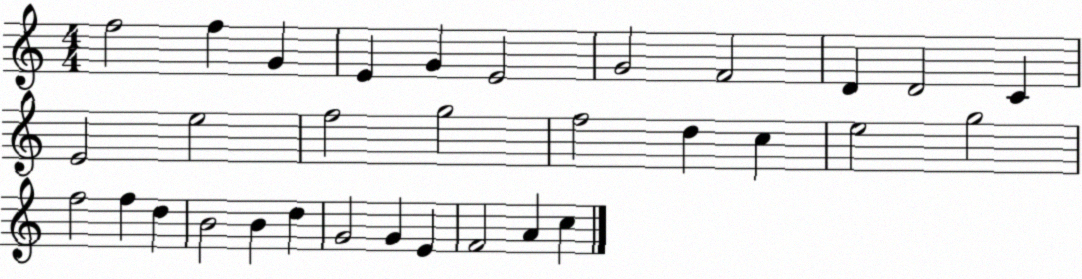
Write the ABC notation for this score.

X:1
T:
M:4/4
L:1/8
K:C
f4 f2 G2 | E2 G2 E4 | G4 F4 | D2 D4 C2 |
E4 e4 | f4 g4 | f4 d2 c2 | e4 g4 |
f4 f2 d2 | B4 B2 d2 | G4 G2 E2 | F4 A2 c2 |]